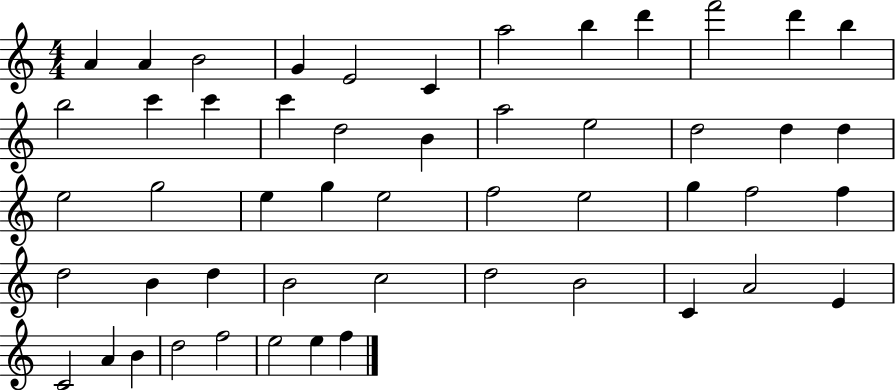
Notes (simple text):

A4/q A4/q B4/h G4/q E4/h C4/q A5/h B5/q D6/q F6/h D6/q B5/q B5/h C6/q C6/q C6/q D5/h B4/q A5/h E5/h D5/h D5/q D5/q E5/h G5/h E5/q G5/q E5/h F5/h E5/h G5/q F5/h F5/q D5/h B4/q D5/q B4/h C5/h D5/h B4/h C4/q A4/h E4/q C4/h A4/q B4/q D5/h F5/h E5/h E5/q F5/q